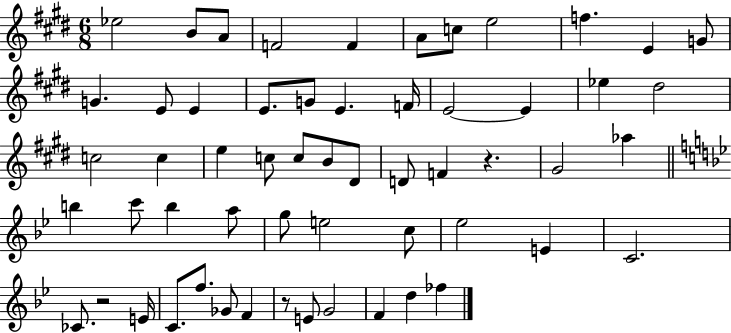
Eb5/h B4/e A4/e F4/h F4/q A4/e C5/e E5/h F5/q. E4/q G4/e G4/q. E4/e E4/q E4/e. G4/e E4/q. F4/s E4/h E4/q Eb5/q D#5/h C5/h C5/q E5/q C5/e C5/e B4/e D#4/e D4/e F4/q R/q. G#4/h Ab5/q B5/q C6/e B5/q A5/e G5/e E5/h C5/e Eb5/h E4/q C4/h. Cb4/e. R/h E4/s C4/e. F5/e. Gb4/e F4/q R/e E4/e G4/h F4/q D5/q Fb5/q